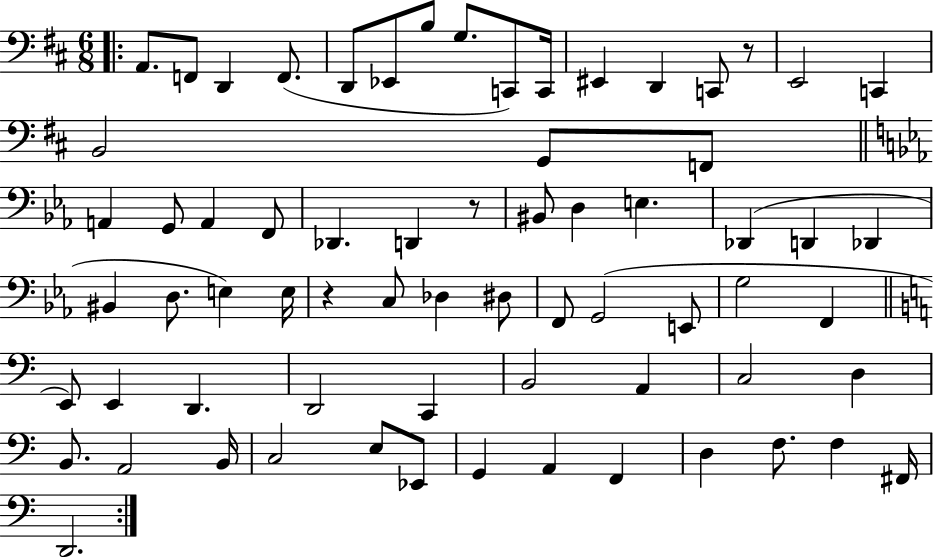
{
  \clef bass
  \numericTimeSignature
  \time 6/8
  \key d \major
  \repeat volta 2 { \bar ".|:" a,8. f,8 d,4 f,8.( | d,8 ees,8 b8 g8. c,8) c,16 | eis,4 d,4 c,8 r8 | e,2 c,4 | \break b,2 g,8 f,8 | \bar "||" \break \key c \minor a,4 g,8 a,4 f,8 | des,4. d,4 r8 | bis,8 d4 e4. | des,4( d,4 des,4 | \break bis,4 d8. e4) e16 | r4 c8 des4 dis8 | f,8 g,2( e,8 | g2 f,4 | \break \bar "||" \break \key c \major e,8) e,4 d,4. | d,2 c,4 | b,2 a,4 | c2 d4 | \break b,8. a,2 b,16 | c2 e8 ees,8 | g,4 a,4 f,4 | d4 f8. f4 fis,16 | \break d,2. | }
}